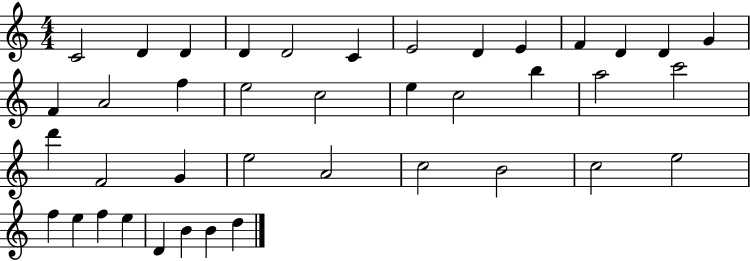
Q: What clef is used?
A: treble